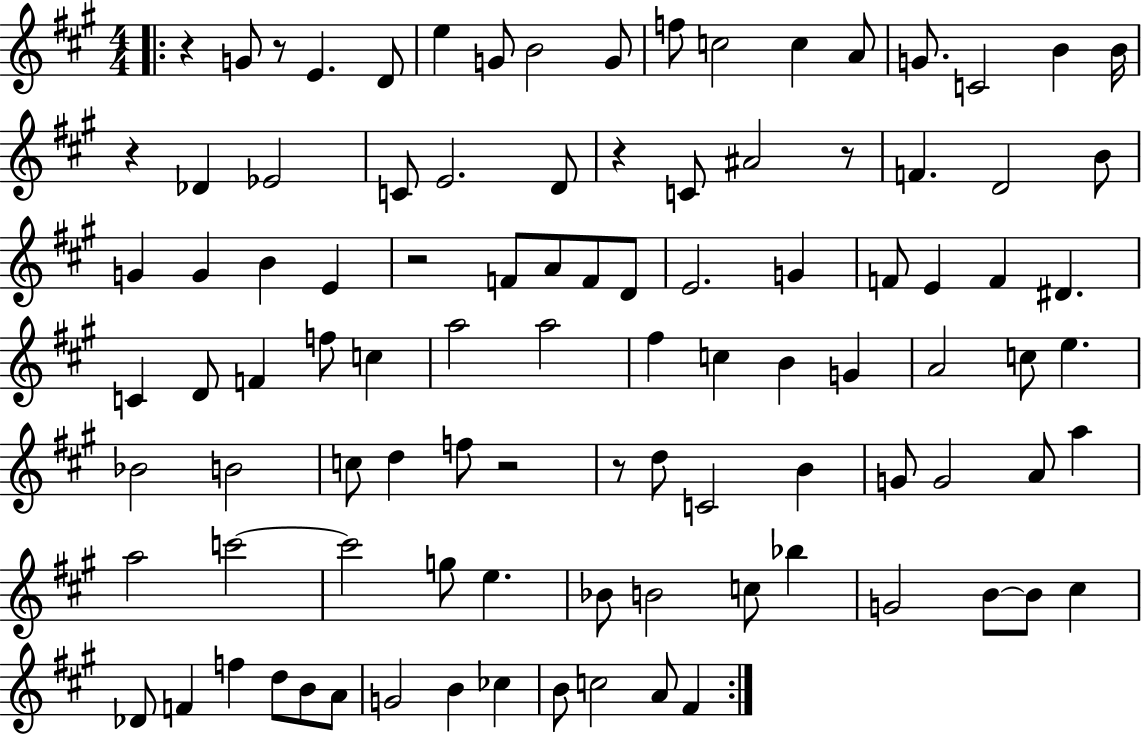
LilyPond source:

{
  \clef treble
  \numericTimeSignature
  \time 4/4
  \key a \major
  \repeat volta 2 { \bar ".|:" r4 g'8 r8 e'4. d'8 | e''4 g'8 b'2 g'8 | f''8 c''2 c''4 a'8 | g'8. c'2 b'4 b'16 | \break r4 des'4 ees'2 | c'8 e'2. d'8 | r4 c'8 ais'2 r8 | f'4. d'2 b'8 | \break g'4 g'4 b'4 e'4 | r2 f'8 a'8 f'8 d'8 | e'2. g'4 | f'8 e'4 f'4 dis'4. | \break c'4 d'8 f'4 f''8 c''4 | a''2 a''2 | fis''4 c''4 b'4 g'4 | a'2 c''8 e''4. | \break bes'2 b'2 | c''8 d''4 f''8 r2 | r8 d''8 c'2 b'4 | g'8 g'2 a'8 a''4 | \break a''2 c'''2~ | c'''2 g''8 e''4. | bes'8 b'2 c''8 bes''4 | g'2 b'8~ b'8 cis''4 | \break des'8 f'4 f''4 d''8 b'8 a'8 | g'2 b'4 ces''4 | b'8 c''2 a'8 fis'4 | }
}